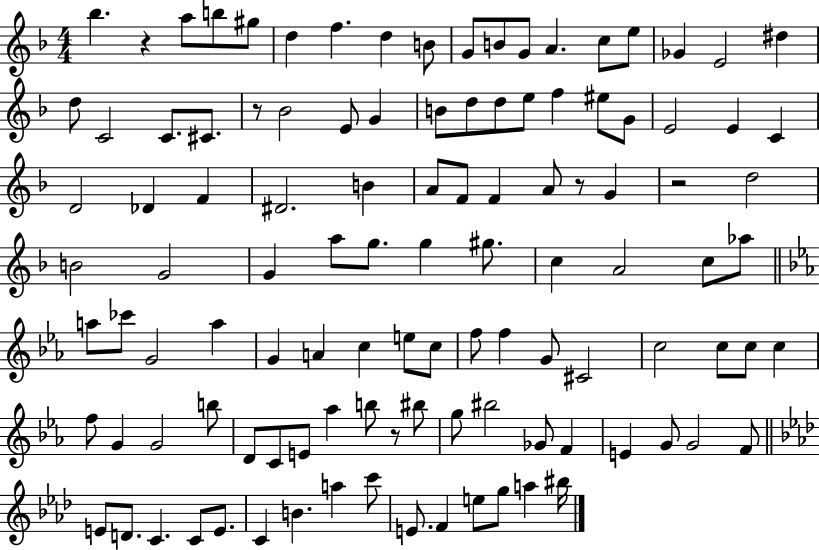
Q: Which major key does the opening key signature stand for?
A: F major